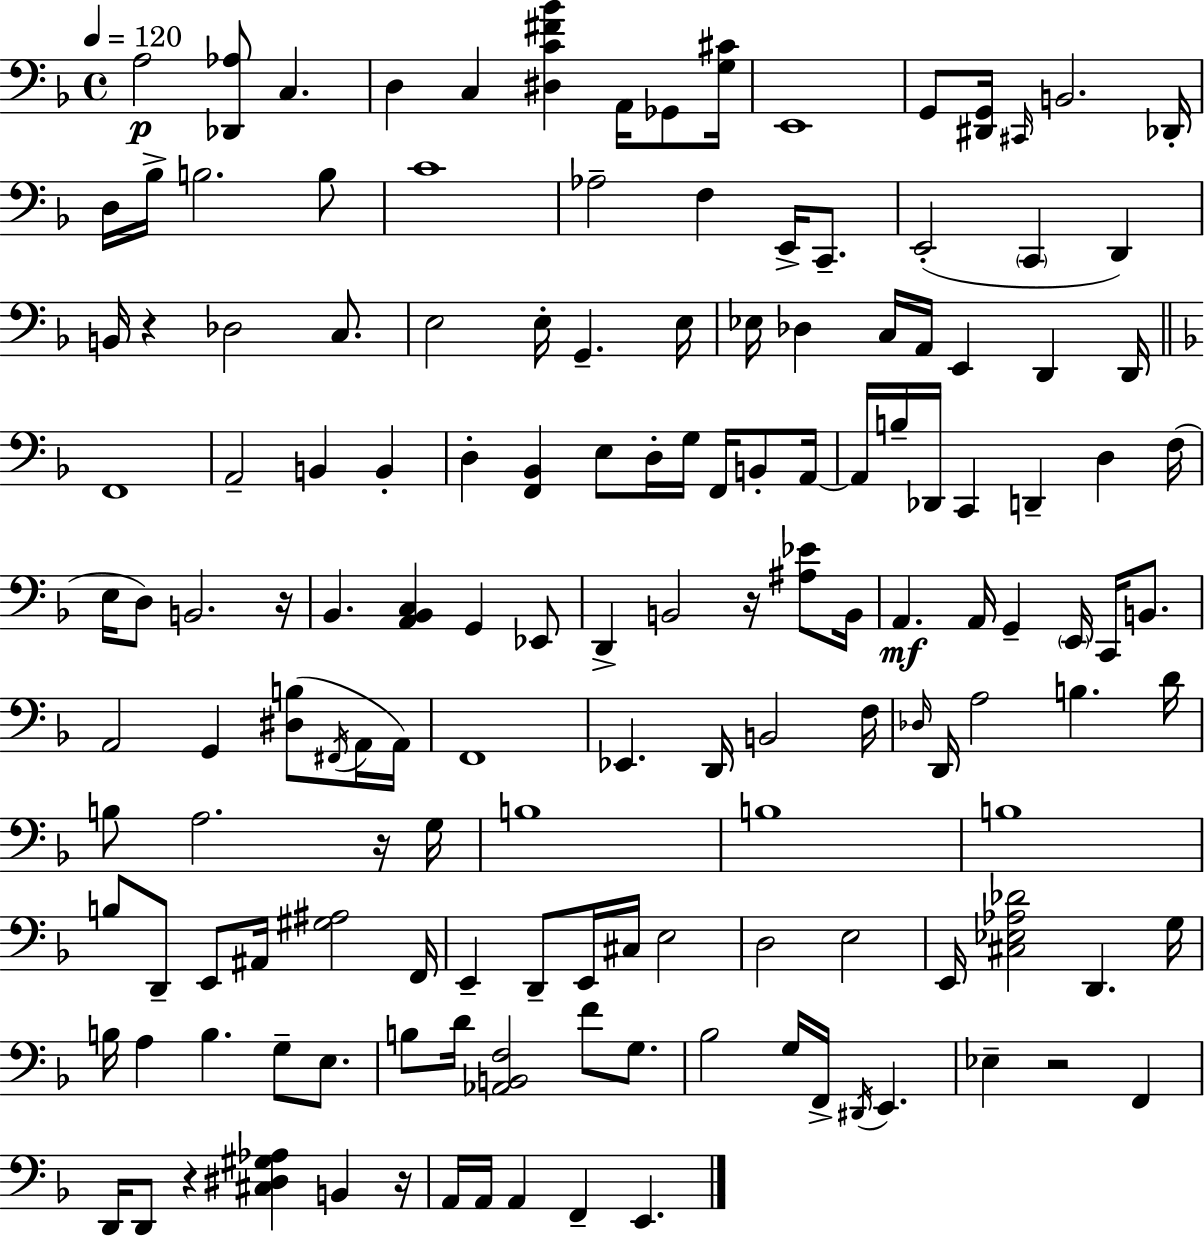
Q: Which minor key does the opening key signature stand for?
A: D minor